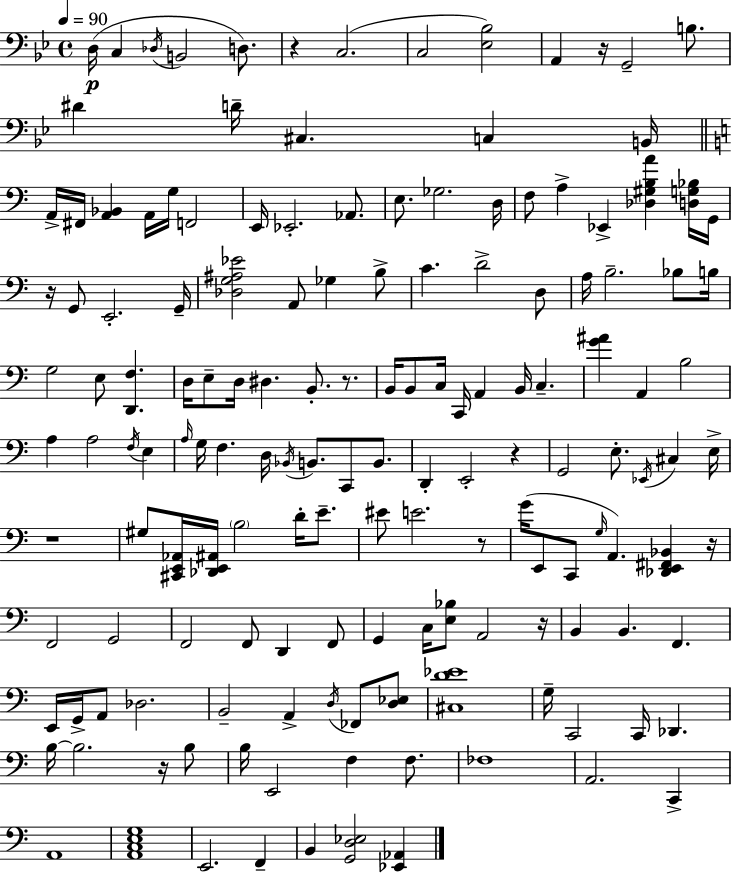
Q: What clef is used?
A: bass